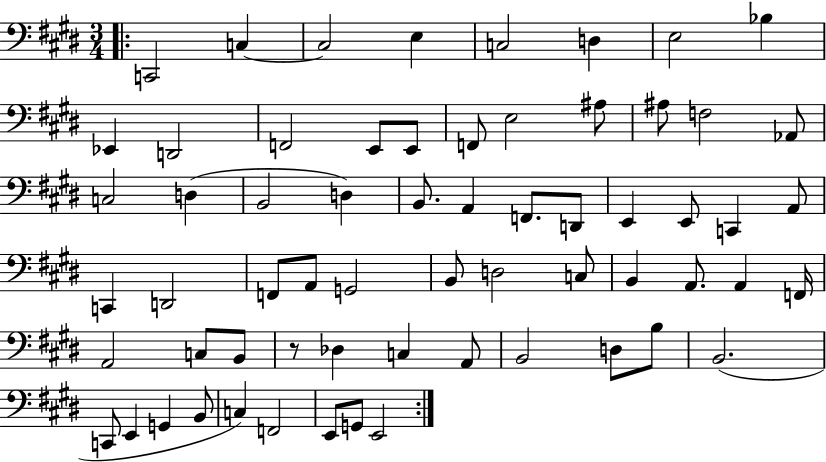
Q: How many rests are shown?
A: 1